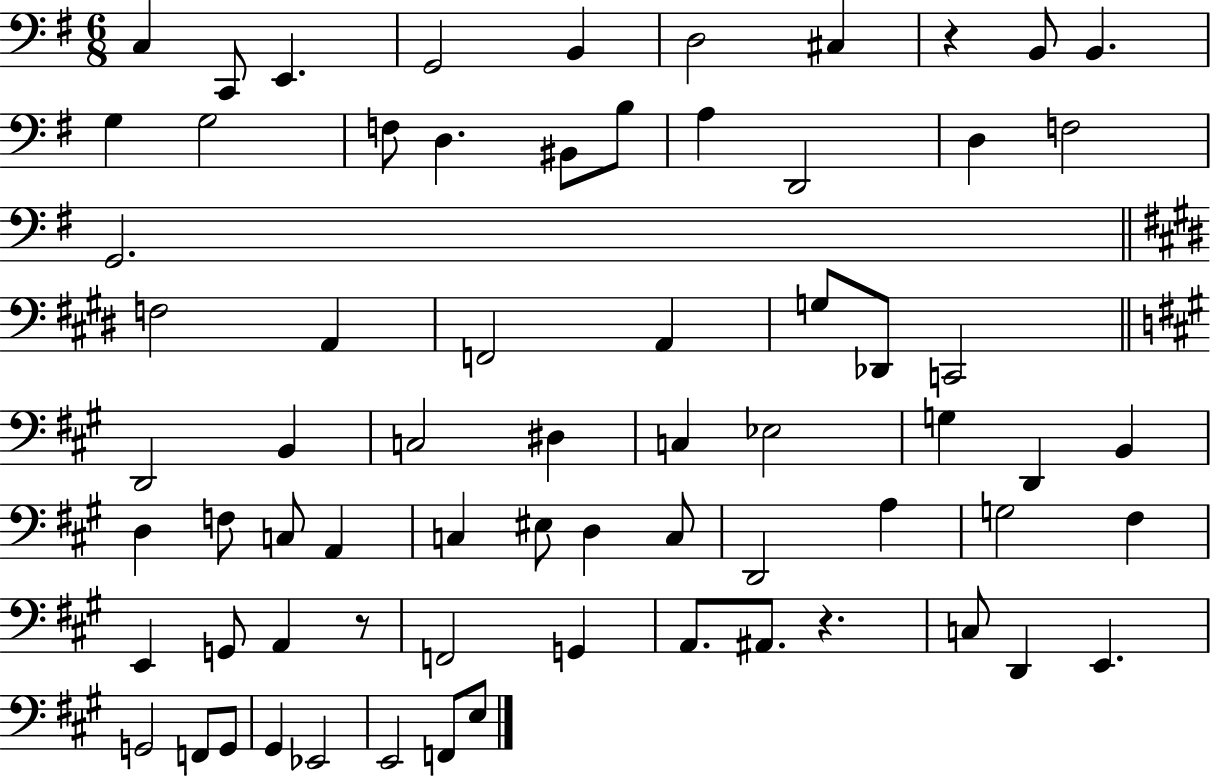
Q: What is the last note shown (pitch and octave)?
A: E3